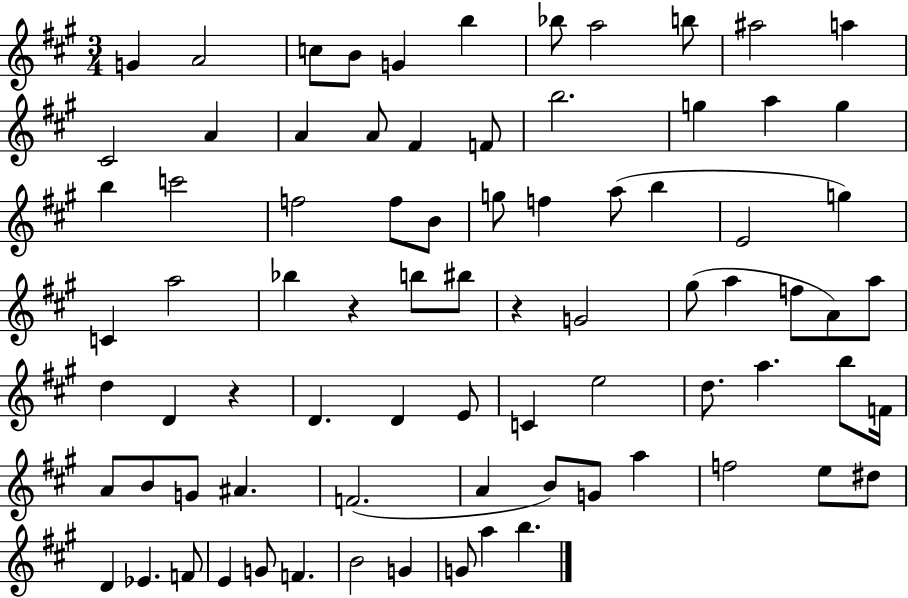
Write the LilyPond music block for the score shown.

{
  \clef treble
  \numericTimeSignature
  \time 3/4
  \key a \major
  g'4 a'2 | c''8 b'8 g'4 b''4 | bes''8 a''2 b''8 | ais''2 a''4 | \break cis'2 a'4 | a'4 a'8 fis'4 f'8 | b''2. | g''4 a''4 g''4 | \break b''4 c'''2 | f''2 f''8 b'8 | g''8 f''4 a''8( b''4 | e'2 g''4) | \break c'4 a''2 | bes''4 r4 b''8 bis''8 | r4 g'2 | gis''8( a''4 f''8 a'8) a''8 | \break d''4 d'4 r4 | d'4. d'4 e'8 | c'4 e''2 | d''8. a''4. b''8 f'16 | \break a'8 b'8 g'8 ais'4. | f'2.( | a'4 b'8) g'8 a''4 | f''2 e''8 dis''8 | \break d'4 ees'4. f'8 | e'4 g'8 f'4. | b'2 g'4 | g'8 a''4 b''4. | \break \bar "|."
}